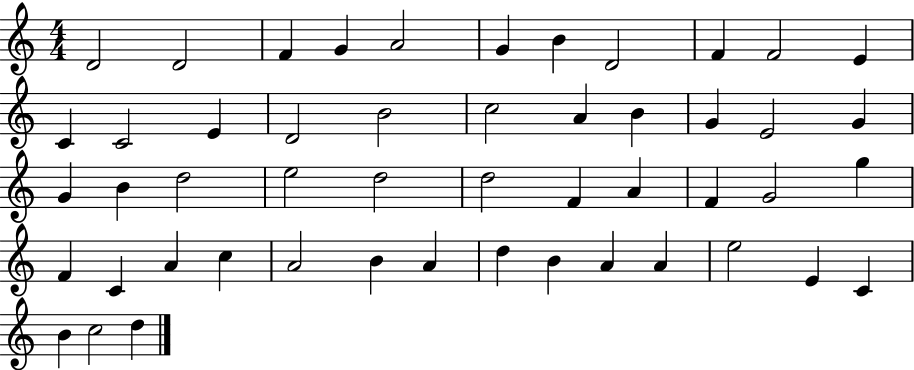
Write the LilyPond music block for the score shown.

{
  \clef treble
  \numericTimeSignature
  \time 4/4
  \key c \major
  d'2 d'2 | f'4 g'4 a'2 | g'4 b'4 d'2 | f'4 f'2 e'4 | \break c'4 c'2 e'4 | d'2 b'2 | c''2 a'4 b'4 | g'4 e'2 g'4 | \break g'4 b'4 d''2 | e''2 d''2 | d''2 f'4 a'4 | f'4 g'2 g''4 | \break f'4 c'4 a'4 c''4 | a'2 b'4 a'4 | d''4 b'4 a'4 a'4 | e''2 e'4 c'4 | \break b'4 c''2 d''4 | \bar "|."
}